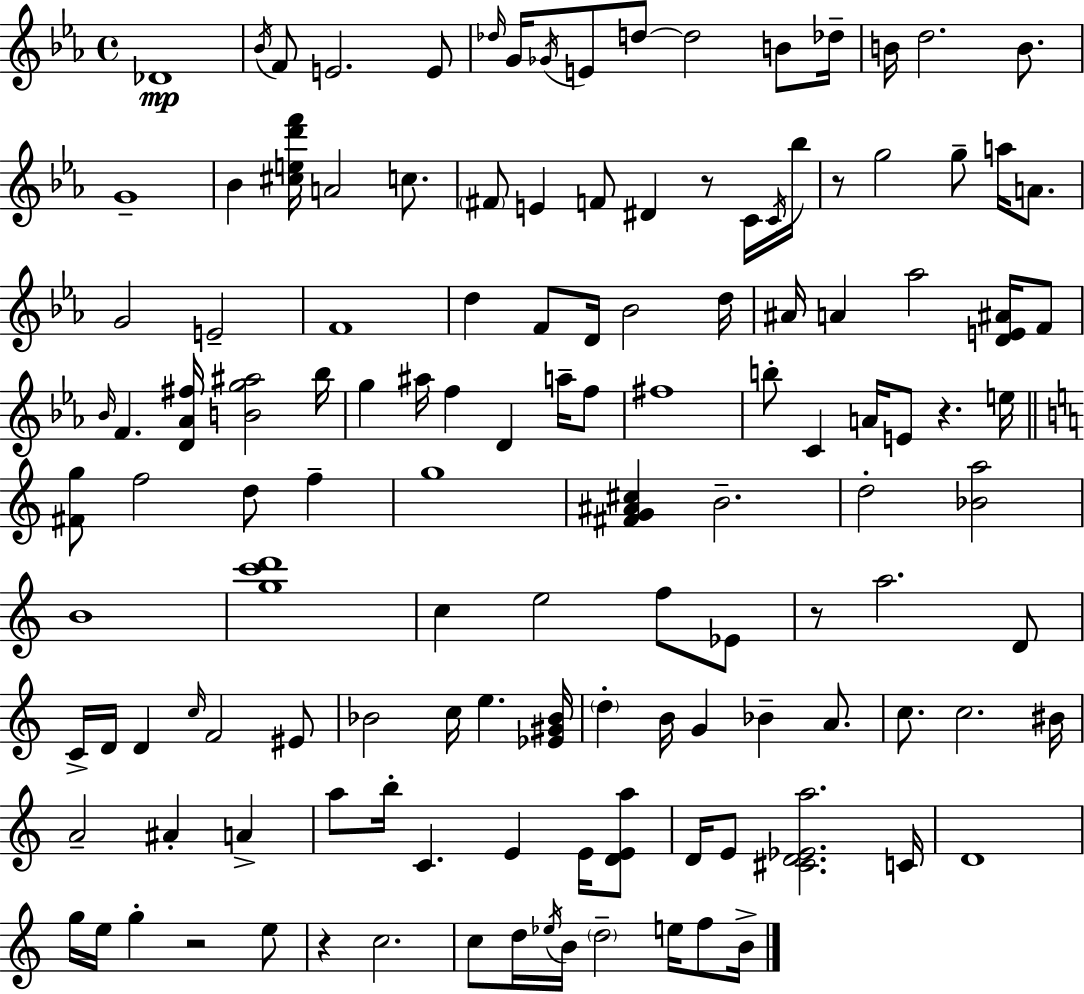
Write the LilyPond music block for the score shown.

{
  \clef treble
  \time 4/4
  \defaultTimeSignature
  \key c \minor
  des'1\mp | \acciaccatura { bes'16 } f'8 e'2. e'8 | \grace { des''16 } g'16 \acciaccatura { ges'16 } e'8 d''8~ d''2 b'8 des''16-- | b'16 d''2. b'8. | \break g'1-- | bes'4 <cis'' e'' d''' f'''>16 a'2 c''8. | \parenthesize fis'8 e'4 f'8 dis'4 r8 c'16 \acciaccatura { c'16 } bes''16 | r8 g''2 g''8-- a''16 a'8. | \break g'2 e'2-- | f'1 | d''4 f'8 d'16 bes'2 d''16 | ais'16 a'4 aes''2 <d' e' ais'>16 f'8 | \break \grace { bes'16 } f'4. <d' aes' fis''>16 <b' g'' ais''>2 bes''16 | g''4 ais''16 f''4 d'4 a''16-- f''8 | fis''1 | b''8-. c'4 a'16 e'8 r4. e''16 | \break \bar "||" \break \key c \major <fis' g''>8 f''2 d''8 f''4-- | g''1 | <fis' g' ais' cis''>4 b'2.-- | d''2-. <bes' a''>2 | \break b'1 | <g'' c''' d'''>1 | c''4 e''2 f''8 ees'8 | r8 a''2. d'8 | \break c'16-> d'16 d'4 \grace { c''16 } f'2 eis'8 | bes'2 c''16 e''4. <ees' gis' bes'>16 | \parenthesize d''4-. b'16 g'4 bes'4-- a'8. | c''8. c''2. bis'16 | \break a'2-- ais'4-. a'4-> | a''8 b''16-. c'4. e'4 e'16 <d' e' a''>8 | d'16 e'8 <cis' d' ees' a''>2. c'16 | d'1 | \break g''16 e''16 g''4-. r2 e''8 | r4 c''2. | c''8 d''16 \acciaccatura { ees''16 } b'16 \parenthesize d''2-- e''16 f''8 b'16-> | \bar "|."
}